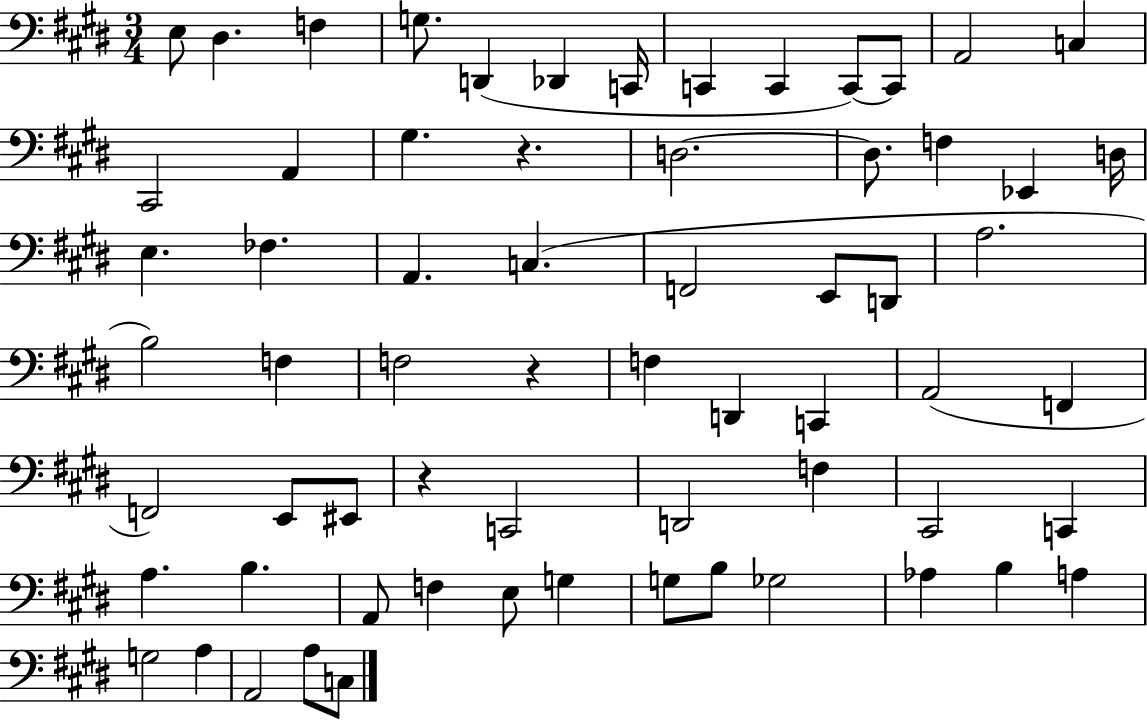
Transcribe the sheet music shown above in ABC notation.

X:1
T:
M:3/4
L:1/8
K:E clef=bass
E, D,3 =F,2 | =G,3/2 (=D,,2 _D,,2 =C,,/2 | =C,,2 =C,,2 =C,,-) =C,, | A,,4 =C,2 |
C,,4 A,,2 | G,3 z3 | =D,6- | =D,3/2 =F,2 _E,,2 =D,/2 |
E,3 _F,3 | A,,3 (=C,3 | =F,,4 E,, =D,, | A,6 |
B,4) =F,2 | =F,4 z2 | =F,2 =D,,2 =C,,2 | (A,,4 =F,,2 |
=F,,4) E,, ^E,, | z2 =C,,4 | =D,,4 =F,2 | C,,4 =C,,2 |
A,3 B,3 | A,, =F,2 E, =G,2 | =G, B, _G,4 | _A,2 B,2 =A,2 |
=G,4 A,2 | A,,4 A, =C, |]